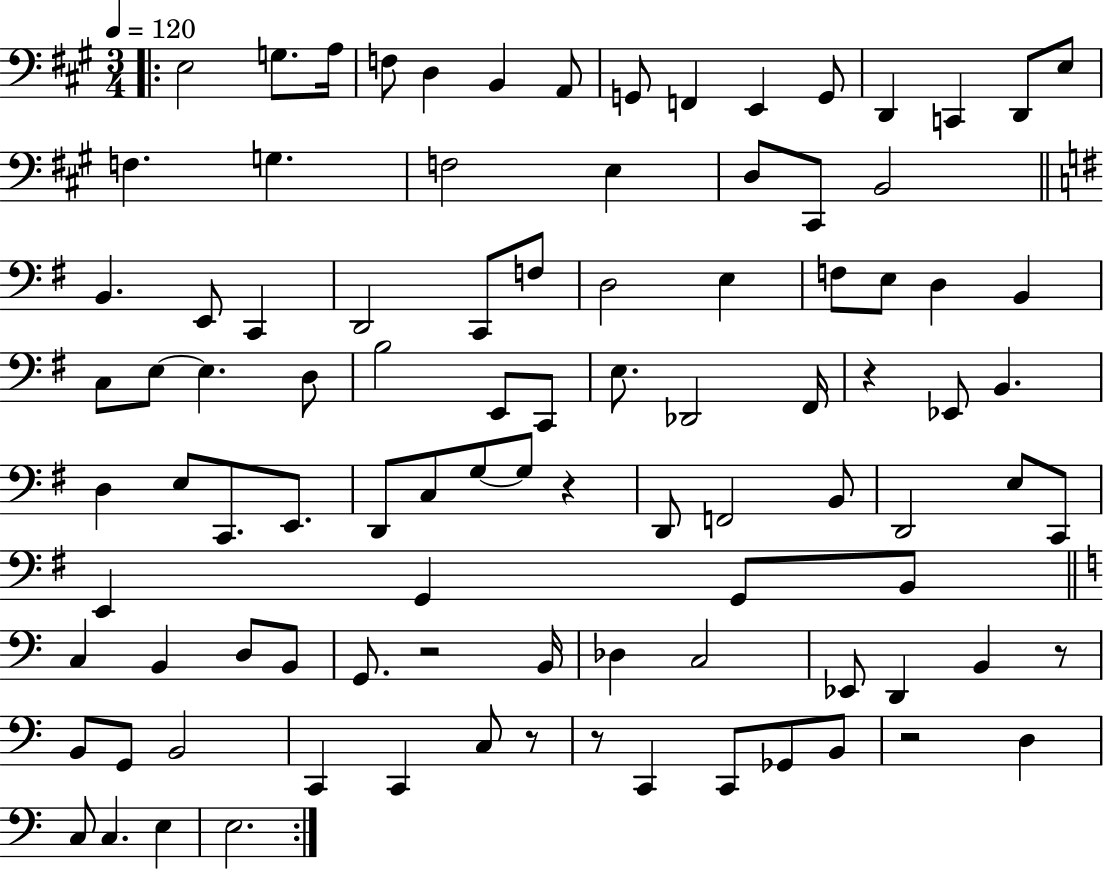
X:1
T:
M:3/4
L:1/8
Q:1/4=120
K:A clef=bass
|: E,4 =G,3/2 A,/2 | =F, D,2 B,,2 A,, | =G,, =F,,2 E,,2 =G,, | D,,2 =C,,2 D,, E, |
=F,3 =G,3 | =F,4 E,2 | D, C,, B,,4 ||
K:Em clef=bass
B,,3 E,, C,,2 | D,,4 C,, =F, | D,4 E,2 | =F, E, D,2 B,,2 |
C, E,- E,3 D, | B,4 E,, C,, | E,3/2 _D,,4 F,,/2 | z2 _E,, B,,3 |
D,2 E, C,,3/2 E,,3/2 | D,, C, G,- G, z2 | D,, =F,,4 B,, | D,,4 E, C,, |
E,,2 G,,2 G,, B,, ||
K:Am clef=bass
C,2 B,,2 D, B,, | G,,3/2 z4 B,,/2 | _D,2 C,4 | _E,, D,,2 B,,2 z |
B,, G,, B,,4 | C,,2 C,,2 C, z | z C,,2 C,, _G,, B,, | z4 D,2 |
C, C,3 E,2 | E,6 :|